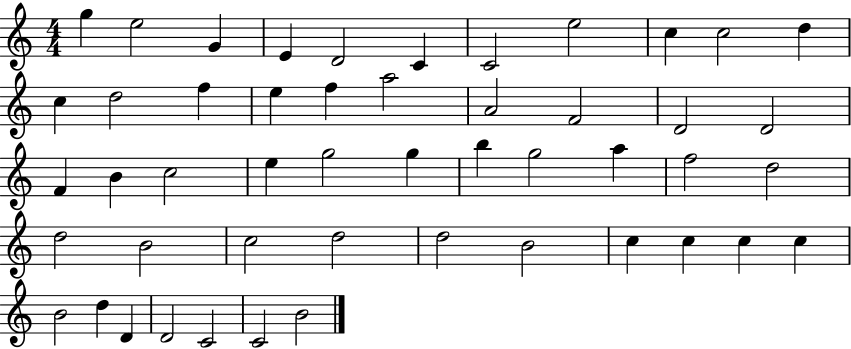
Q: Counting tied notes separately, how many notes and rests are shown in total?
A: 49